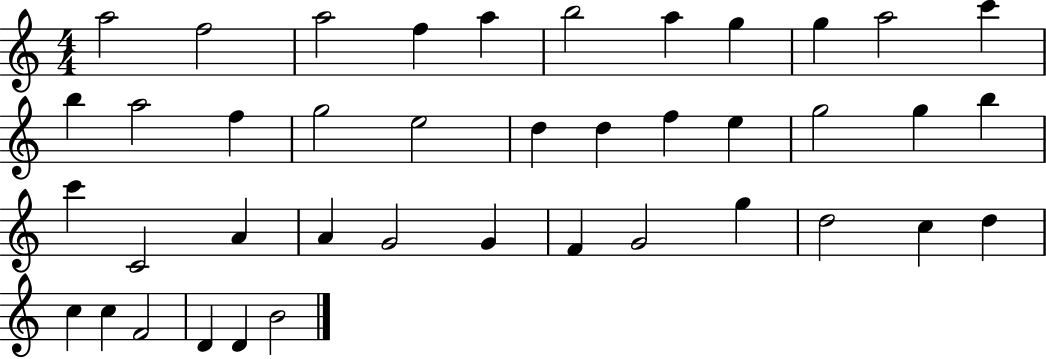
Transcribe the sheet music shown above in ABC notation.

X:1
T:
M:4/4
L:1/8
K:C
a4 f4 | a4 f2 a2 | b4 a2 g2 | g2 a4 c'2 |
b2 a4 f2 | g4 e4 | d2 d2 f2 e2 | g4 g2 b2 |
c'2 C4 A2 | A2 G4 G2 | F2 G4 g2 | d4 c2 d2 |
c2 c2 F4 | D2 D2 B4 |]